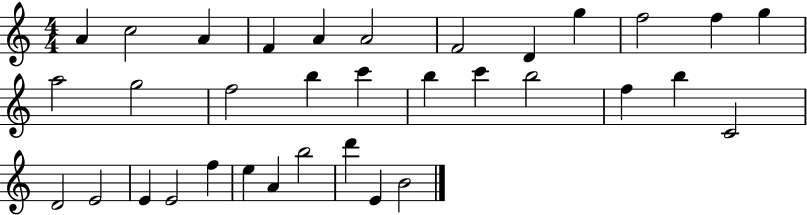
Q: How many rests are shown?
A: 0